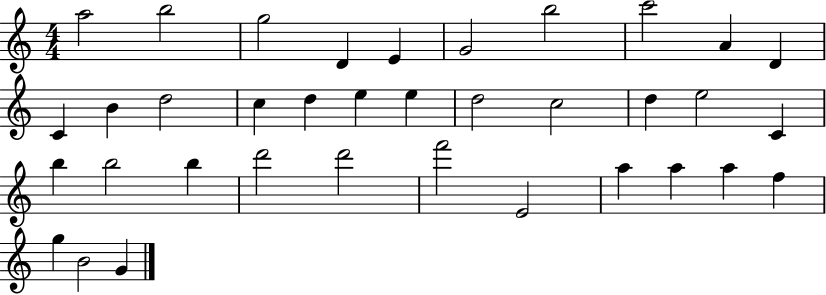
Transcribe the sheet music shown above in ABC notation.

X:1
T:
M:4/4
L:1/8
K:C
a4 b4 | g4 D2 E2 | G4 b4 | c'4 A2 D2 |
C2 B2 d4 | c2 d2 e2 e2 | d4 c4 | d2 e4 C2 |
b2 b4 b2 | d'4 d'4 | f'4 E4 | a2 a2 a2 f2 |
g2 B4 G2 |]